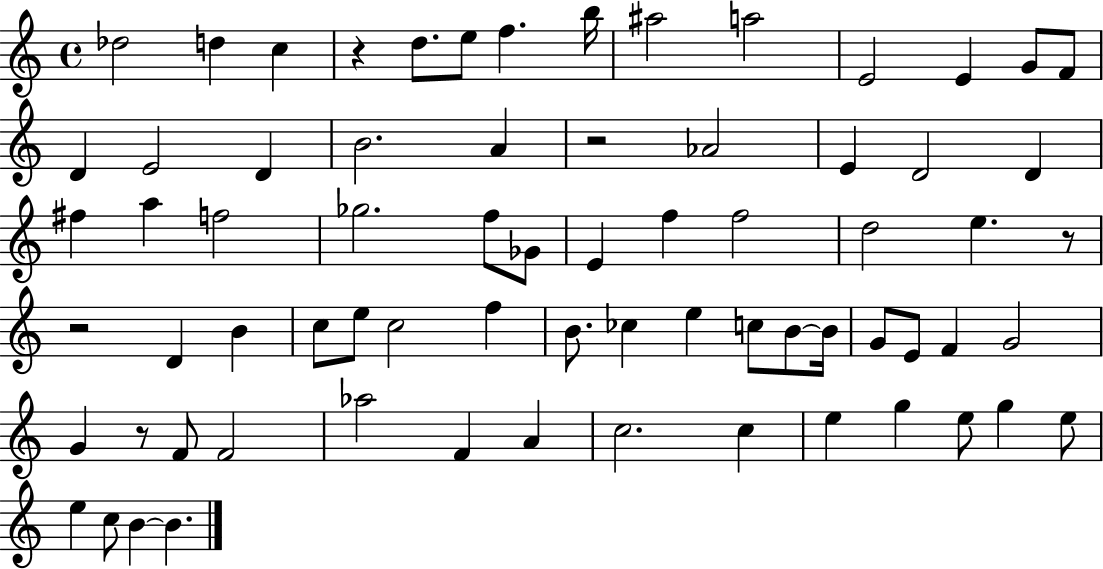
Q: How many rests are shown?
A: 5